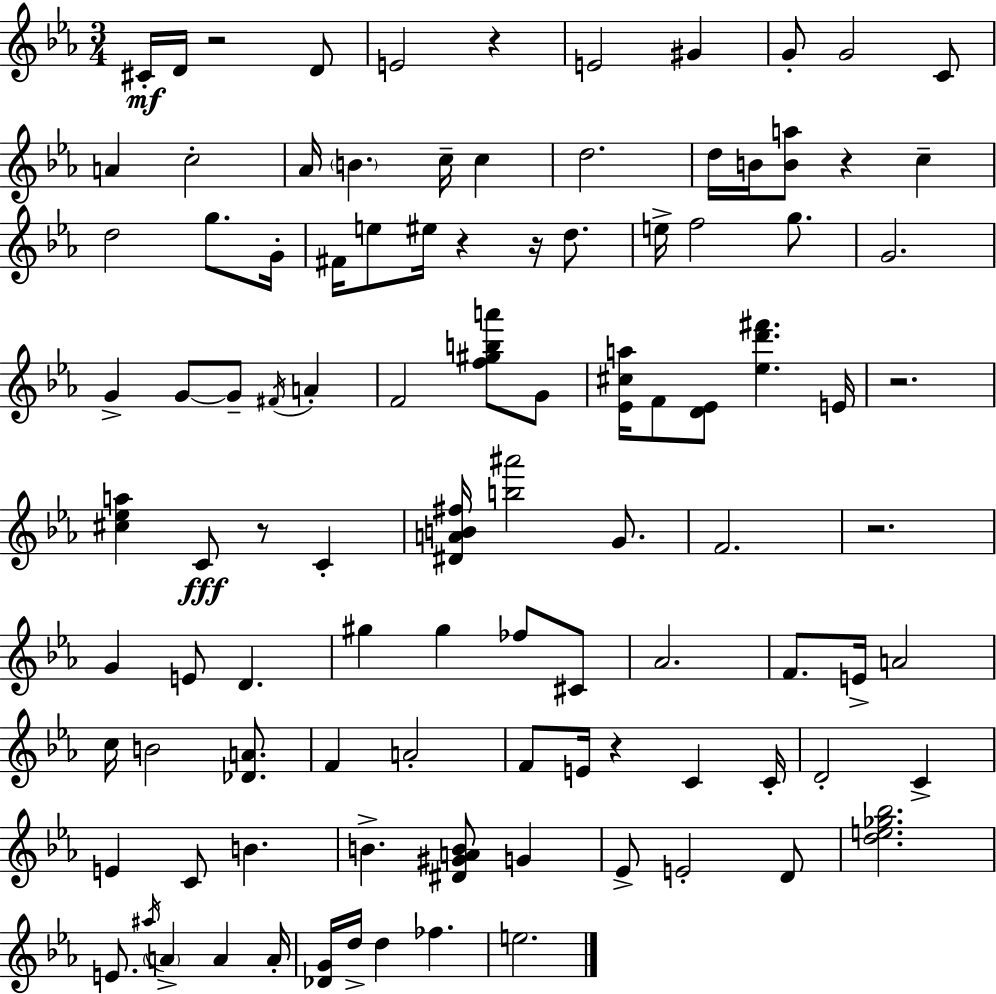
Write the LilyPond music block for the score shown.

{
  \clef treble
  \numericTimeSignature
  \time 3/4
  \key c \minor
  cis'16-.\mf d'16 r2 d'8 | e'2 r4 | e'2 gis'4 | g'8-. g'2 c'8 | \break a'4 c''2-. | aes'16 \parenthesize b'4. c''16-- c''4 | d''2. | d''16 b'16 <b' a''>8 r4 c''4-- | \break d''2 g''8. g'16-. | fis'16 e''8 eis''16 r4 r16 d''8. | e''16-> f''2 g''8. | g'2. | \break g'4-> g'8~ g'8-- \acciaccatura { fis'16 } a'4-. | f'2 <f'' gis'' b'' a'''>8 g'8 | <ees' cis'' a''>16 f'8 <d' ees'>8 <ees'' d''' fis'''>4. e'16 | r2. | \break <cis'' ees'' a''>4 c'8\fff r8 c'4-. | <dis' a' b' fis''>16 <b'' ais'''>2 g'8. | f'2. | r2. | \break g'4 e'8 d'4. | gis''4 gis''4 fes''8 cis'8 | aes'2. | f'8. e'16-> a'2 | \break c''16 b'2 <des' a'>8. | f'4 a'2-. | f'8 e'16 r4 c'4 c'16-. | d'2-. c'4-> | \break e'4 c'8 b'4. | b'4.-> <dis' gis' a' b'>8 g'4 | ees'8-> e'2-. d'8 | <d'' e'' ges'' bes''>2. | \break e'8. \acciaccatura { ais''16 } \parenthesize a'4-> a'4 a'16-. | <des' g'>16 d''16-> d''4 fes''4. | e''2. | \bar "|."
}